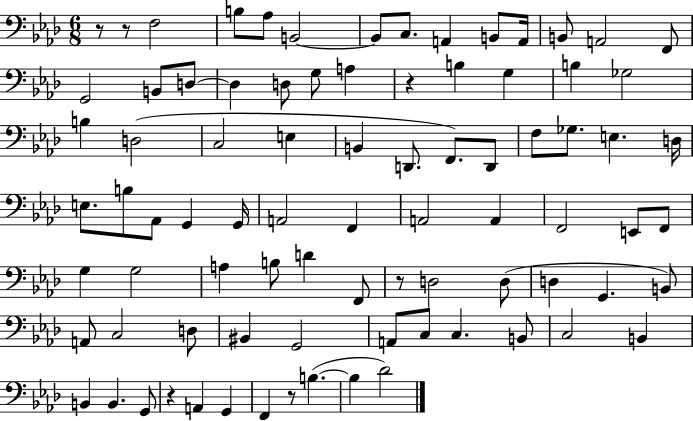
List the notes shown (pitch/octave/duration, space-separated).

R/e R/e F3/h B3/e Ab3/e B2/h B2/e C3/e. A2/q B2/e A2/s B2/e A2/h F2/e G2/h B2/e D3/e D3/q D3/e G3/e A3/q R/q B3/q G3/q B3/q Gb3/h B3/q D3/h C3/h E3/q B2/q D2/e. F2/e. D2/e F3/e Gb3/e. E3/q. D3/s E3/e. B3/e Ab2/e G2/q G2/s A2/h F2/q A2/h A2/q F2/h E2/e F2/e G3/q G3/h A3/q B3/e D4/q F2/e R/e D3/h D3/e D3/q G2/q. B2/e A2/e C3/h D3/e B#2/q G2/h A2/e C3/e C3/q. B2/e C3/h B2/q B2/q B2/q. G2/e R/q A2/q G2/q F2/q R/e B3/q. B3/q Db4/h